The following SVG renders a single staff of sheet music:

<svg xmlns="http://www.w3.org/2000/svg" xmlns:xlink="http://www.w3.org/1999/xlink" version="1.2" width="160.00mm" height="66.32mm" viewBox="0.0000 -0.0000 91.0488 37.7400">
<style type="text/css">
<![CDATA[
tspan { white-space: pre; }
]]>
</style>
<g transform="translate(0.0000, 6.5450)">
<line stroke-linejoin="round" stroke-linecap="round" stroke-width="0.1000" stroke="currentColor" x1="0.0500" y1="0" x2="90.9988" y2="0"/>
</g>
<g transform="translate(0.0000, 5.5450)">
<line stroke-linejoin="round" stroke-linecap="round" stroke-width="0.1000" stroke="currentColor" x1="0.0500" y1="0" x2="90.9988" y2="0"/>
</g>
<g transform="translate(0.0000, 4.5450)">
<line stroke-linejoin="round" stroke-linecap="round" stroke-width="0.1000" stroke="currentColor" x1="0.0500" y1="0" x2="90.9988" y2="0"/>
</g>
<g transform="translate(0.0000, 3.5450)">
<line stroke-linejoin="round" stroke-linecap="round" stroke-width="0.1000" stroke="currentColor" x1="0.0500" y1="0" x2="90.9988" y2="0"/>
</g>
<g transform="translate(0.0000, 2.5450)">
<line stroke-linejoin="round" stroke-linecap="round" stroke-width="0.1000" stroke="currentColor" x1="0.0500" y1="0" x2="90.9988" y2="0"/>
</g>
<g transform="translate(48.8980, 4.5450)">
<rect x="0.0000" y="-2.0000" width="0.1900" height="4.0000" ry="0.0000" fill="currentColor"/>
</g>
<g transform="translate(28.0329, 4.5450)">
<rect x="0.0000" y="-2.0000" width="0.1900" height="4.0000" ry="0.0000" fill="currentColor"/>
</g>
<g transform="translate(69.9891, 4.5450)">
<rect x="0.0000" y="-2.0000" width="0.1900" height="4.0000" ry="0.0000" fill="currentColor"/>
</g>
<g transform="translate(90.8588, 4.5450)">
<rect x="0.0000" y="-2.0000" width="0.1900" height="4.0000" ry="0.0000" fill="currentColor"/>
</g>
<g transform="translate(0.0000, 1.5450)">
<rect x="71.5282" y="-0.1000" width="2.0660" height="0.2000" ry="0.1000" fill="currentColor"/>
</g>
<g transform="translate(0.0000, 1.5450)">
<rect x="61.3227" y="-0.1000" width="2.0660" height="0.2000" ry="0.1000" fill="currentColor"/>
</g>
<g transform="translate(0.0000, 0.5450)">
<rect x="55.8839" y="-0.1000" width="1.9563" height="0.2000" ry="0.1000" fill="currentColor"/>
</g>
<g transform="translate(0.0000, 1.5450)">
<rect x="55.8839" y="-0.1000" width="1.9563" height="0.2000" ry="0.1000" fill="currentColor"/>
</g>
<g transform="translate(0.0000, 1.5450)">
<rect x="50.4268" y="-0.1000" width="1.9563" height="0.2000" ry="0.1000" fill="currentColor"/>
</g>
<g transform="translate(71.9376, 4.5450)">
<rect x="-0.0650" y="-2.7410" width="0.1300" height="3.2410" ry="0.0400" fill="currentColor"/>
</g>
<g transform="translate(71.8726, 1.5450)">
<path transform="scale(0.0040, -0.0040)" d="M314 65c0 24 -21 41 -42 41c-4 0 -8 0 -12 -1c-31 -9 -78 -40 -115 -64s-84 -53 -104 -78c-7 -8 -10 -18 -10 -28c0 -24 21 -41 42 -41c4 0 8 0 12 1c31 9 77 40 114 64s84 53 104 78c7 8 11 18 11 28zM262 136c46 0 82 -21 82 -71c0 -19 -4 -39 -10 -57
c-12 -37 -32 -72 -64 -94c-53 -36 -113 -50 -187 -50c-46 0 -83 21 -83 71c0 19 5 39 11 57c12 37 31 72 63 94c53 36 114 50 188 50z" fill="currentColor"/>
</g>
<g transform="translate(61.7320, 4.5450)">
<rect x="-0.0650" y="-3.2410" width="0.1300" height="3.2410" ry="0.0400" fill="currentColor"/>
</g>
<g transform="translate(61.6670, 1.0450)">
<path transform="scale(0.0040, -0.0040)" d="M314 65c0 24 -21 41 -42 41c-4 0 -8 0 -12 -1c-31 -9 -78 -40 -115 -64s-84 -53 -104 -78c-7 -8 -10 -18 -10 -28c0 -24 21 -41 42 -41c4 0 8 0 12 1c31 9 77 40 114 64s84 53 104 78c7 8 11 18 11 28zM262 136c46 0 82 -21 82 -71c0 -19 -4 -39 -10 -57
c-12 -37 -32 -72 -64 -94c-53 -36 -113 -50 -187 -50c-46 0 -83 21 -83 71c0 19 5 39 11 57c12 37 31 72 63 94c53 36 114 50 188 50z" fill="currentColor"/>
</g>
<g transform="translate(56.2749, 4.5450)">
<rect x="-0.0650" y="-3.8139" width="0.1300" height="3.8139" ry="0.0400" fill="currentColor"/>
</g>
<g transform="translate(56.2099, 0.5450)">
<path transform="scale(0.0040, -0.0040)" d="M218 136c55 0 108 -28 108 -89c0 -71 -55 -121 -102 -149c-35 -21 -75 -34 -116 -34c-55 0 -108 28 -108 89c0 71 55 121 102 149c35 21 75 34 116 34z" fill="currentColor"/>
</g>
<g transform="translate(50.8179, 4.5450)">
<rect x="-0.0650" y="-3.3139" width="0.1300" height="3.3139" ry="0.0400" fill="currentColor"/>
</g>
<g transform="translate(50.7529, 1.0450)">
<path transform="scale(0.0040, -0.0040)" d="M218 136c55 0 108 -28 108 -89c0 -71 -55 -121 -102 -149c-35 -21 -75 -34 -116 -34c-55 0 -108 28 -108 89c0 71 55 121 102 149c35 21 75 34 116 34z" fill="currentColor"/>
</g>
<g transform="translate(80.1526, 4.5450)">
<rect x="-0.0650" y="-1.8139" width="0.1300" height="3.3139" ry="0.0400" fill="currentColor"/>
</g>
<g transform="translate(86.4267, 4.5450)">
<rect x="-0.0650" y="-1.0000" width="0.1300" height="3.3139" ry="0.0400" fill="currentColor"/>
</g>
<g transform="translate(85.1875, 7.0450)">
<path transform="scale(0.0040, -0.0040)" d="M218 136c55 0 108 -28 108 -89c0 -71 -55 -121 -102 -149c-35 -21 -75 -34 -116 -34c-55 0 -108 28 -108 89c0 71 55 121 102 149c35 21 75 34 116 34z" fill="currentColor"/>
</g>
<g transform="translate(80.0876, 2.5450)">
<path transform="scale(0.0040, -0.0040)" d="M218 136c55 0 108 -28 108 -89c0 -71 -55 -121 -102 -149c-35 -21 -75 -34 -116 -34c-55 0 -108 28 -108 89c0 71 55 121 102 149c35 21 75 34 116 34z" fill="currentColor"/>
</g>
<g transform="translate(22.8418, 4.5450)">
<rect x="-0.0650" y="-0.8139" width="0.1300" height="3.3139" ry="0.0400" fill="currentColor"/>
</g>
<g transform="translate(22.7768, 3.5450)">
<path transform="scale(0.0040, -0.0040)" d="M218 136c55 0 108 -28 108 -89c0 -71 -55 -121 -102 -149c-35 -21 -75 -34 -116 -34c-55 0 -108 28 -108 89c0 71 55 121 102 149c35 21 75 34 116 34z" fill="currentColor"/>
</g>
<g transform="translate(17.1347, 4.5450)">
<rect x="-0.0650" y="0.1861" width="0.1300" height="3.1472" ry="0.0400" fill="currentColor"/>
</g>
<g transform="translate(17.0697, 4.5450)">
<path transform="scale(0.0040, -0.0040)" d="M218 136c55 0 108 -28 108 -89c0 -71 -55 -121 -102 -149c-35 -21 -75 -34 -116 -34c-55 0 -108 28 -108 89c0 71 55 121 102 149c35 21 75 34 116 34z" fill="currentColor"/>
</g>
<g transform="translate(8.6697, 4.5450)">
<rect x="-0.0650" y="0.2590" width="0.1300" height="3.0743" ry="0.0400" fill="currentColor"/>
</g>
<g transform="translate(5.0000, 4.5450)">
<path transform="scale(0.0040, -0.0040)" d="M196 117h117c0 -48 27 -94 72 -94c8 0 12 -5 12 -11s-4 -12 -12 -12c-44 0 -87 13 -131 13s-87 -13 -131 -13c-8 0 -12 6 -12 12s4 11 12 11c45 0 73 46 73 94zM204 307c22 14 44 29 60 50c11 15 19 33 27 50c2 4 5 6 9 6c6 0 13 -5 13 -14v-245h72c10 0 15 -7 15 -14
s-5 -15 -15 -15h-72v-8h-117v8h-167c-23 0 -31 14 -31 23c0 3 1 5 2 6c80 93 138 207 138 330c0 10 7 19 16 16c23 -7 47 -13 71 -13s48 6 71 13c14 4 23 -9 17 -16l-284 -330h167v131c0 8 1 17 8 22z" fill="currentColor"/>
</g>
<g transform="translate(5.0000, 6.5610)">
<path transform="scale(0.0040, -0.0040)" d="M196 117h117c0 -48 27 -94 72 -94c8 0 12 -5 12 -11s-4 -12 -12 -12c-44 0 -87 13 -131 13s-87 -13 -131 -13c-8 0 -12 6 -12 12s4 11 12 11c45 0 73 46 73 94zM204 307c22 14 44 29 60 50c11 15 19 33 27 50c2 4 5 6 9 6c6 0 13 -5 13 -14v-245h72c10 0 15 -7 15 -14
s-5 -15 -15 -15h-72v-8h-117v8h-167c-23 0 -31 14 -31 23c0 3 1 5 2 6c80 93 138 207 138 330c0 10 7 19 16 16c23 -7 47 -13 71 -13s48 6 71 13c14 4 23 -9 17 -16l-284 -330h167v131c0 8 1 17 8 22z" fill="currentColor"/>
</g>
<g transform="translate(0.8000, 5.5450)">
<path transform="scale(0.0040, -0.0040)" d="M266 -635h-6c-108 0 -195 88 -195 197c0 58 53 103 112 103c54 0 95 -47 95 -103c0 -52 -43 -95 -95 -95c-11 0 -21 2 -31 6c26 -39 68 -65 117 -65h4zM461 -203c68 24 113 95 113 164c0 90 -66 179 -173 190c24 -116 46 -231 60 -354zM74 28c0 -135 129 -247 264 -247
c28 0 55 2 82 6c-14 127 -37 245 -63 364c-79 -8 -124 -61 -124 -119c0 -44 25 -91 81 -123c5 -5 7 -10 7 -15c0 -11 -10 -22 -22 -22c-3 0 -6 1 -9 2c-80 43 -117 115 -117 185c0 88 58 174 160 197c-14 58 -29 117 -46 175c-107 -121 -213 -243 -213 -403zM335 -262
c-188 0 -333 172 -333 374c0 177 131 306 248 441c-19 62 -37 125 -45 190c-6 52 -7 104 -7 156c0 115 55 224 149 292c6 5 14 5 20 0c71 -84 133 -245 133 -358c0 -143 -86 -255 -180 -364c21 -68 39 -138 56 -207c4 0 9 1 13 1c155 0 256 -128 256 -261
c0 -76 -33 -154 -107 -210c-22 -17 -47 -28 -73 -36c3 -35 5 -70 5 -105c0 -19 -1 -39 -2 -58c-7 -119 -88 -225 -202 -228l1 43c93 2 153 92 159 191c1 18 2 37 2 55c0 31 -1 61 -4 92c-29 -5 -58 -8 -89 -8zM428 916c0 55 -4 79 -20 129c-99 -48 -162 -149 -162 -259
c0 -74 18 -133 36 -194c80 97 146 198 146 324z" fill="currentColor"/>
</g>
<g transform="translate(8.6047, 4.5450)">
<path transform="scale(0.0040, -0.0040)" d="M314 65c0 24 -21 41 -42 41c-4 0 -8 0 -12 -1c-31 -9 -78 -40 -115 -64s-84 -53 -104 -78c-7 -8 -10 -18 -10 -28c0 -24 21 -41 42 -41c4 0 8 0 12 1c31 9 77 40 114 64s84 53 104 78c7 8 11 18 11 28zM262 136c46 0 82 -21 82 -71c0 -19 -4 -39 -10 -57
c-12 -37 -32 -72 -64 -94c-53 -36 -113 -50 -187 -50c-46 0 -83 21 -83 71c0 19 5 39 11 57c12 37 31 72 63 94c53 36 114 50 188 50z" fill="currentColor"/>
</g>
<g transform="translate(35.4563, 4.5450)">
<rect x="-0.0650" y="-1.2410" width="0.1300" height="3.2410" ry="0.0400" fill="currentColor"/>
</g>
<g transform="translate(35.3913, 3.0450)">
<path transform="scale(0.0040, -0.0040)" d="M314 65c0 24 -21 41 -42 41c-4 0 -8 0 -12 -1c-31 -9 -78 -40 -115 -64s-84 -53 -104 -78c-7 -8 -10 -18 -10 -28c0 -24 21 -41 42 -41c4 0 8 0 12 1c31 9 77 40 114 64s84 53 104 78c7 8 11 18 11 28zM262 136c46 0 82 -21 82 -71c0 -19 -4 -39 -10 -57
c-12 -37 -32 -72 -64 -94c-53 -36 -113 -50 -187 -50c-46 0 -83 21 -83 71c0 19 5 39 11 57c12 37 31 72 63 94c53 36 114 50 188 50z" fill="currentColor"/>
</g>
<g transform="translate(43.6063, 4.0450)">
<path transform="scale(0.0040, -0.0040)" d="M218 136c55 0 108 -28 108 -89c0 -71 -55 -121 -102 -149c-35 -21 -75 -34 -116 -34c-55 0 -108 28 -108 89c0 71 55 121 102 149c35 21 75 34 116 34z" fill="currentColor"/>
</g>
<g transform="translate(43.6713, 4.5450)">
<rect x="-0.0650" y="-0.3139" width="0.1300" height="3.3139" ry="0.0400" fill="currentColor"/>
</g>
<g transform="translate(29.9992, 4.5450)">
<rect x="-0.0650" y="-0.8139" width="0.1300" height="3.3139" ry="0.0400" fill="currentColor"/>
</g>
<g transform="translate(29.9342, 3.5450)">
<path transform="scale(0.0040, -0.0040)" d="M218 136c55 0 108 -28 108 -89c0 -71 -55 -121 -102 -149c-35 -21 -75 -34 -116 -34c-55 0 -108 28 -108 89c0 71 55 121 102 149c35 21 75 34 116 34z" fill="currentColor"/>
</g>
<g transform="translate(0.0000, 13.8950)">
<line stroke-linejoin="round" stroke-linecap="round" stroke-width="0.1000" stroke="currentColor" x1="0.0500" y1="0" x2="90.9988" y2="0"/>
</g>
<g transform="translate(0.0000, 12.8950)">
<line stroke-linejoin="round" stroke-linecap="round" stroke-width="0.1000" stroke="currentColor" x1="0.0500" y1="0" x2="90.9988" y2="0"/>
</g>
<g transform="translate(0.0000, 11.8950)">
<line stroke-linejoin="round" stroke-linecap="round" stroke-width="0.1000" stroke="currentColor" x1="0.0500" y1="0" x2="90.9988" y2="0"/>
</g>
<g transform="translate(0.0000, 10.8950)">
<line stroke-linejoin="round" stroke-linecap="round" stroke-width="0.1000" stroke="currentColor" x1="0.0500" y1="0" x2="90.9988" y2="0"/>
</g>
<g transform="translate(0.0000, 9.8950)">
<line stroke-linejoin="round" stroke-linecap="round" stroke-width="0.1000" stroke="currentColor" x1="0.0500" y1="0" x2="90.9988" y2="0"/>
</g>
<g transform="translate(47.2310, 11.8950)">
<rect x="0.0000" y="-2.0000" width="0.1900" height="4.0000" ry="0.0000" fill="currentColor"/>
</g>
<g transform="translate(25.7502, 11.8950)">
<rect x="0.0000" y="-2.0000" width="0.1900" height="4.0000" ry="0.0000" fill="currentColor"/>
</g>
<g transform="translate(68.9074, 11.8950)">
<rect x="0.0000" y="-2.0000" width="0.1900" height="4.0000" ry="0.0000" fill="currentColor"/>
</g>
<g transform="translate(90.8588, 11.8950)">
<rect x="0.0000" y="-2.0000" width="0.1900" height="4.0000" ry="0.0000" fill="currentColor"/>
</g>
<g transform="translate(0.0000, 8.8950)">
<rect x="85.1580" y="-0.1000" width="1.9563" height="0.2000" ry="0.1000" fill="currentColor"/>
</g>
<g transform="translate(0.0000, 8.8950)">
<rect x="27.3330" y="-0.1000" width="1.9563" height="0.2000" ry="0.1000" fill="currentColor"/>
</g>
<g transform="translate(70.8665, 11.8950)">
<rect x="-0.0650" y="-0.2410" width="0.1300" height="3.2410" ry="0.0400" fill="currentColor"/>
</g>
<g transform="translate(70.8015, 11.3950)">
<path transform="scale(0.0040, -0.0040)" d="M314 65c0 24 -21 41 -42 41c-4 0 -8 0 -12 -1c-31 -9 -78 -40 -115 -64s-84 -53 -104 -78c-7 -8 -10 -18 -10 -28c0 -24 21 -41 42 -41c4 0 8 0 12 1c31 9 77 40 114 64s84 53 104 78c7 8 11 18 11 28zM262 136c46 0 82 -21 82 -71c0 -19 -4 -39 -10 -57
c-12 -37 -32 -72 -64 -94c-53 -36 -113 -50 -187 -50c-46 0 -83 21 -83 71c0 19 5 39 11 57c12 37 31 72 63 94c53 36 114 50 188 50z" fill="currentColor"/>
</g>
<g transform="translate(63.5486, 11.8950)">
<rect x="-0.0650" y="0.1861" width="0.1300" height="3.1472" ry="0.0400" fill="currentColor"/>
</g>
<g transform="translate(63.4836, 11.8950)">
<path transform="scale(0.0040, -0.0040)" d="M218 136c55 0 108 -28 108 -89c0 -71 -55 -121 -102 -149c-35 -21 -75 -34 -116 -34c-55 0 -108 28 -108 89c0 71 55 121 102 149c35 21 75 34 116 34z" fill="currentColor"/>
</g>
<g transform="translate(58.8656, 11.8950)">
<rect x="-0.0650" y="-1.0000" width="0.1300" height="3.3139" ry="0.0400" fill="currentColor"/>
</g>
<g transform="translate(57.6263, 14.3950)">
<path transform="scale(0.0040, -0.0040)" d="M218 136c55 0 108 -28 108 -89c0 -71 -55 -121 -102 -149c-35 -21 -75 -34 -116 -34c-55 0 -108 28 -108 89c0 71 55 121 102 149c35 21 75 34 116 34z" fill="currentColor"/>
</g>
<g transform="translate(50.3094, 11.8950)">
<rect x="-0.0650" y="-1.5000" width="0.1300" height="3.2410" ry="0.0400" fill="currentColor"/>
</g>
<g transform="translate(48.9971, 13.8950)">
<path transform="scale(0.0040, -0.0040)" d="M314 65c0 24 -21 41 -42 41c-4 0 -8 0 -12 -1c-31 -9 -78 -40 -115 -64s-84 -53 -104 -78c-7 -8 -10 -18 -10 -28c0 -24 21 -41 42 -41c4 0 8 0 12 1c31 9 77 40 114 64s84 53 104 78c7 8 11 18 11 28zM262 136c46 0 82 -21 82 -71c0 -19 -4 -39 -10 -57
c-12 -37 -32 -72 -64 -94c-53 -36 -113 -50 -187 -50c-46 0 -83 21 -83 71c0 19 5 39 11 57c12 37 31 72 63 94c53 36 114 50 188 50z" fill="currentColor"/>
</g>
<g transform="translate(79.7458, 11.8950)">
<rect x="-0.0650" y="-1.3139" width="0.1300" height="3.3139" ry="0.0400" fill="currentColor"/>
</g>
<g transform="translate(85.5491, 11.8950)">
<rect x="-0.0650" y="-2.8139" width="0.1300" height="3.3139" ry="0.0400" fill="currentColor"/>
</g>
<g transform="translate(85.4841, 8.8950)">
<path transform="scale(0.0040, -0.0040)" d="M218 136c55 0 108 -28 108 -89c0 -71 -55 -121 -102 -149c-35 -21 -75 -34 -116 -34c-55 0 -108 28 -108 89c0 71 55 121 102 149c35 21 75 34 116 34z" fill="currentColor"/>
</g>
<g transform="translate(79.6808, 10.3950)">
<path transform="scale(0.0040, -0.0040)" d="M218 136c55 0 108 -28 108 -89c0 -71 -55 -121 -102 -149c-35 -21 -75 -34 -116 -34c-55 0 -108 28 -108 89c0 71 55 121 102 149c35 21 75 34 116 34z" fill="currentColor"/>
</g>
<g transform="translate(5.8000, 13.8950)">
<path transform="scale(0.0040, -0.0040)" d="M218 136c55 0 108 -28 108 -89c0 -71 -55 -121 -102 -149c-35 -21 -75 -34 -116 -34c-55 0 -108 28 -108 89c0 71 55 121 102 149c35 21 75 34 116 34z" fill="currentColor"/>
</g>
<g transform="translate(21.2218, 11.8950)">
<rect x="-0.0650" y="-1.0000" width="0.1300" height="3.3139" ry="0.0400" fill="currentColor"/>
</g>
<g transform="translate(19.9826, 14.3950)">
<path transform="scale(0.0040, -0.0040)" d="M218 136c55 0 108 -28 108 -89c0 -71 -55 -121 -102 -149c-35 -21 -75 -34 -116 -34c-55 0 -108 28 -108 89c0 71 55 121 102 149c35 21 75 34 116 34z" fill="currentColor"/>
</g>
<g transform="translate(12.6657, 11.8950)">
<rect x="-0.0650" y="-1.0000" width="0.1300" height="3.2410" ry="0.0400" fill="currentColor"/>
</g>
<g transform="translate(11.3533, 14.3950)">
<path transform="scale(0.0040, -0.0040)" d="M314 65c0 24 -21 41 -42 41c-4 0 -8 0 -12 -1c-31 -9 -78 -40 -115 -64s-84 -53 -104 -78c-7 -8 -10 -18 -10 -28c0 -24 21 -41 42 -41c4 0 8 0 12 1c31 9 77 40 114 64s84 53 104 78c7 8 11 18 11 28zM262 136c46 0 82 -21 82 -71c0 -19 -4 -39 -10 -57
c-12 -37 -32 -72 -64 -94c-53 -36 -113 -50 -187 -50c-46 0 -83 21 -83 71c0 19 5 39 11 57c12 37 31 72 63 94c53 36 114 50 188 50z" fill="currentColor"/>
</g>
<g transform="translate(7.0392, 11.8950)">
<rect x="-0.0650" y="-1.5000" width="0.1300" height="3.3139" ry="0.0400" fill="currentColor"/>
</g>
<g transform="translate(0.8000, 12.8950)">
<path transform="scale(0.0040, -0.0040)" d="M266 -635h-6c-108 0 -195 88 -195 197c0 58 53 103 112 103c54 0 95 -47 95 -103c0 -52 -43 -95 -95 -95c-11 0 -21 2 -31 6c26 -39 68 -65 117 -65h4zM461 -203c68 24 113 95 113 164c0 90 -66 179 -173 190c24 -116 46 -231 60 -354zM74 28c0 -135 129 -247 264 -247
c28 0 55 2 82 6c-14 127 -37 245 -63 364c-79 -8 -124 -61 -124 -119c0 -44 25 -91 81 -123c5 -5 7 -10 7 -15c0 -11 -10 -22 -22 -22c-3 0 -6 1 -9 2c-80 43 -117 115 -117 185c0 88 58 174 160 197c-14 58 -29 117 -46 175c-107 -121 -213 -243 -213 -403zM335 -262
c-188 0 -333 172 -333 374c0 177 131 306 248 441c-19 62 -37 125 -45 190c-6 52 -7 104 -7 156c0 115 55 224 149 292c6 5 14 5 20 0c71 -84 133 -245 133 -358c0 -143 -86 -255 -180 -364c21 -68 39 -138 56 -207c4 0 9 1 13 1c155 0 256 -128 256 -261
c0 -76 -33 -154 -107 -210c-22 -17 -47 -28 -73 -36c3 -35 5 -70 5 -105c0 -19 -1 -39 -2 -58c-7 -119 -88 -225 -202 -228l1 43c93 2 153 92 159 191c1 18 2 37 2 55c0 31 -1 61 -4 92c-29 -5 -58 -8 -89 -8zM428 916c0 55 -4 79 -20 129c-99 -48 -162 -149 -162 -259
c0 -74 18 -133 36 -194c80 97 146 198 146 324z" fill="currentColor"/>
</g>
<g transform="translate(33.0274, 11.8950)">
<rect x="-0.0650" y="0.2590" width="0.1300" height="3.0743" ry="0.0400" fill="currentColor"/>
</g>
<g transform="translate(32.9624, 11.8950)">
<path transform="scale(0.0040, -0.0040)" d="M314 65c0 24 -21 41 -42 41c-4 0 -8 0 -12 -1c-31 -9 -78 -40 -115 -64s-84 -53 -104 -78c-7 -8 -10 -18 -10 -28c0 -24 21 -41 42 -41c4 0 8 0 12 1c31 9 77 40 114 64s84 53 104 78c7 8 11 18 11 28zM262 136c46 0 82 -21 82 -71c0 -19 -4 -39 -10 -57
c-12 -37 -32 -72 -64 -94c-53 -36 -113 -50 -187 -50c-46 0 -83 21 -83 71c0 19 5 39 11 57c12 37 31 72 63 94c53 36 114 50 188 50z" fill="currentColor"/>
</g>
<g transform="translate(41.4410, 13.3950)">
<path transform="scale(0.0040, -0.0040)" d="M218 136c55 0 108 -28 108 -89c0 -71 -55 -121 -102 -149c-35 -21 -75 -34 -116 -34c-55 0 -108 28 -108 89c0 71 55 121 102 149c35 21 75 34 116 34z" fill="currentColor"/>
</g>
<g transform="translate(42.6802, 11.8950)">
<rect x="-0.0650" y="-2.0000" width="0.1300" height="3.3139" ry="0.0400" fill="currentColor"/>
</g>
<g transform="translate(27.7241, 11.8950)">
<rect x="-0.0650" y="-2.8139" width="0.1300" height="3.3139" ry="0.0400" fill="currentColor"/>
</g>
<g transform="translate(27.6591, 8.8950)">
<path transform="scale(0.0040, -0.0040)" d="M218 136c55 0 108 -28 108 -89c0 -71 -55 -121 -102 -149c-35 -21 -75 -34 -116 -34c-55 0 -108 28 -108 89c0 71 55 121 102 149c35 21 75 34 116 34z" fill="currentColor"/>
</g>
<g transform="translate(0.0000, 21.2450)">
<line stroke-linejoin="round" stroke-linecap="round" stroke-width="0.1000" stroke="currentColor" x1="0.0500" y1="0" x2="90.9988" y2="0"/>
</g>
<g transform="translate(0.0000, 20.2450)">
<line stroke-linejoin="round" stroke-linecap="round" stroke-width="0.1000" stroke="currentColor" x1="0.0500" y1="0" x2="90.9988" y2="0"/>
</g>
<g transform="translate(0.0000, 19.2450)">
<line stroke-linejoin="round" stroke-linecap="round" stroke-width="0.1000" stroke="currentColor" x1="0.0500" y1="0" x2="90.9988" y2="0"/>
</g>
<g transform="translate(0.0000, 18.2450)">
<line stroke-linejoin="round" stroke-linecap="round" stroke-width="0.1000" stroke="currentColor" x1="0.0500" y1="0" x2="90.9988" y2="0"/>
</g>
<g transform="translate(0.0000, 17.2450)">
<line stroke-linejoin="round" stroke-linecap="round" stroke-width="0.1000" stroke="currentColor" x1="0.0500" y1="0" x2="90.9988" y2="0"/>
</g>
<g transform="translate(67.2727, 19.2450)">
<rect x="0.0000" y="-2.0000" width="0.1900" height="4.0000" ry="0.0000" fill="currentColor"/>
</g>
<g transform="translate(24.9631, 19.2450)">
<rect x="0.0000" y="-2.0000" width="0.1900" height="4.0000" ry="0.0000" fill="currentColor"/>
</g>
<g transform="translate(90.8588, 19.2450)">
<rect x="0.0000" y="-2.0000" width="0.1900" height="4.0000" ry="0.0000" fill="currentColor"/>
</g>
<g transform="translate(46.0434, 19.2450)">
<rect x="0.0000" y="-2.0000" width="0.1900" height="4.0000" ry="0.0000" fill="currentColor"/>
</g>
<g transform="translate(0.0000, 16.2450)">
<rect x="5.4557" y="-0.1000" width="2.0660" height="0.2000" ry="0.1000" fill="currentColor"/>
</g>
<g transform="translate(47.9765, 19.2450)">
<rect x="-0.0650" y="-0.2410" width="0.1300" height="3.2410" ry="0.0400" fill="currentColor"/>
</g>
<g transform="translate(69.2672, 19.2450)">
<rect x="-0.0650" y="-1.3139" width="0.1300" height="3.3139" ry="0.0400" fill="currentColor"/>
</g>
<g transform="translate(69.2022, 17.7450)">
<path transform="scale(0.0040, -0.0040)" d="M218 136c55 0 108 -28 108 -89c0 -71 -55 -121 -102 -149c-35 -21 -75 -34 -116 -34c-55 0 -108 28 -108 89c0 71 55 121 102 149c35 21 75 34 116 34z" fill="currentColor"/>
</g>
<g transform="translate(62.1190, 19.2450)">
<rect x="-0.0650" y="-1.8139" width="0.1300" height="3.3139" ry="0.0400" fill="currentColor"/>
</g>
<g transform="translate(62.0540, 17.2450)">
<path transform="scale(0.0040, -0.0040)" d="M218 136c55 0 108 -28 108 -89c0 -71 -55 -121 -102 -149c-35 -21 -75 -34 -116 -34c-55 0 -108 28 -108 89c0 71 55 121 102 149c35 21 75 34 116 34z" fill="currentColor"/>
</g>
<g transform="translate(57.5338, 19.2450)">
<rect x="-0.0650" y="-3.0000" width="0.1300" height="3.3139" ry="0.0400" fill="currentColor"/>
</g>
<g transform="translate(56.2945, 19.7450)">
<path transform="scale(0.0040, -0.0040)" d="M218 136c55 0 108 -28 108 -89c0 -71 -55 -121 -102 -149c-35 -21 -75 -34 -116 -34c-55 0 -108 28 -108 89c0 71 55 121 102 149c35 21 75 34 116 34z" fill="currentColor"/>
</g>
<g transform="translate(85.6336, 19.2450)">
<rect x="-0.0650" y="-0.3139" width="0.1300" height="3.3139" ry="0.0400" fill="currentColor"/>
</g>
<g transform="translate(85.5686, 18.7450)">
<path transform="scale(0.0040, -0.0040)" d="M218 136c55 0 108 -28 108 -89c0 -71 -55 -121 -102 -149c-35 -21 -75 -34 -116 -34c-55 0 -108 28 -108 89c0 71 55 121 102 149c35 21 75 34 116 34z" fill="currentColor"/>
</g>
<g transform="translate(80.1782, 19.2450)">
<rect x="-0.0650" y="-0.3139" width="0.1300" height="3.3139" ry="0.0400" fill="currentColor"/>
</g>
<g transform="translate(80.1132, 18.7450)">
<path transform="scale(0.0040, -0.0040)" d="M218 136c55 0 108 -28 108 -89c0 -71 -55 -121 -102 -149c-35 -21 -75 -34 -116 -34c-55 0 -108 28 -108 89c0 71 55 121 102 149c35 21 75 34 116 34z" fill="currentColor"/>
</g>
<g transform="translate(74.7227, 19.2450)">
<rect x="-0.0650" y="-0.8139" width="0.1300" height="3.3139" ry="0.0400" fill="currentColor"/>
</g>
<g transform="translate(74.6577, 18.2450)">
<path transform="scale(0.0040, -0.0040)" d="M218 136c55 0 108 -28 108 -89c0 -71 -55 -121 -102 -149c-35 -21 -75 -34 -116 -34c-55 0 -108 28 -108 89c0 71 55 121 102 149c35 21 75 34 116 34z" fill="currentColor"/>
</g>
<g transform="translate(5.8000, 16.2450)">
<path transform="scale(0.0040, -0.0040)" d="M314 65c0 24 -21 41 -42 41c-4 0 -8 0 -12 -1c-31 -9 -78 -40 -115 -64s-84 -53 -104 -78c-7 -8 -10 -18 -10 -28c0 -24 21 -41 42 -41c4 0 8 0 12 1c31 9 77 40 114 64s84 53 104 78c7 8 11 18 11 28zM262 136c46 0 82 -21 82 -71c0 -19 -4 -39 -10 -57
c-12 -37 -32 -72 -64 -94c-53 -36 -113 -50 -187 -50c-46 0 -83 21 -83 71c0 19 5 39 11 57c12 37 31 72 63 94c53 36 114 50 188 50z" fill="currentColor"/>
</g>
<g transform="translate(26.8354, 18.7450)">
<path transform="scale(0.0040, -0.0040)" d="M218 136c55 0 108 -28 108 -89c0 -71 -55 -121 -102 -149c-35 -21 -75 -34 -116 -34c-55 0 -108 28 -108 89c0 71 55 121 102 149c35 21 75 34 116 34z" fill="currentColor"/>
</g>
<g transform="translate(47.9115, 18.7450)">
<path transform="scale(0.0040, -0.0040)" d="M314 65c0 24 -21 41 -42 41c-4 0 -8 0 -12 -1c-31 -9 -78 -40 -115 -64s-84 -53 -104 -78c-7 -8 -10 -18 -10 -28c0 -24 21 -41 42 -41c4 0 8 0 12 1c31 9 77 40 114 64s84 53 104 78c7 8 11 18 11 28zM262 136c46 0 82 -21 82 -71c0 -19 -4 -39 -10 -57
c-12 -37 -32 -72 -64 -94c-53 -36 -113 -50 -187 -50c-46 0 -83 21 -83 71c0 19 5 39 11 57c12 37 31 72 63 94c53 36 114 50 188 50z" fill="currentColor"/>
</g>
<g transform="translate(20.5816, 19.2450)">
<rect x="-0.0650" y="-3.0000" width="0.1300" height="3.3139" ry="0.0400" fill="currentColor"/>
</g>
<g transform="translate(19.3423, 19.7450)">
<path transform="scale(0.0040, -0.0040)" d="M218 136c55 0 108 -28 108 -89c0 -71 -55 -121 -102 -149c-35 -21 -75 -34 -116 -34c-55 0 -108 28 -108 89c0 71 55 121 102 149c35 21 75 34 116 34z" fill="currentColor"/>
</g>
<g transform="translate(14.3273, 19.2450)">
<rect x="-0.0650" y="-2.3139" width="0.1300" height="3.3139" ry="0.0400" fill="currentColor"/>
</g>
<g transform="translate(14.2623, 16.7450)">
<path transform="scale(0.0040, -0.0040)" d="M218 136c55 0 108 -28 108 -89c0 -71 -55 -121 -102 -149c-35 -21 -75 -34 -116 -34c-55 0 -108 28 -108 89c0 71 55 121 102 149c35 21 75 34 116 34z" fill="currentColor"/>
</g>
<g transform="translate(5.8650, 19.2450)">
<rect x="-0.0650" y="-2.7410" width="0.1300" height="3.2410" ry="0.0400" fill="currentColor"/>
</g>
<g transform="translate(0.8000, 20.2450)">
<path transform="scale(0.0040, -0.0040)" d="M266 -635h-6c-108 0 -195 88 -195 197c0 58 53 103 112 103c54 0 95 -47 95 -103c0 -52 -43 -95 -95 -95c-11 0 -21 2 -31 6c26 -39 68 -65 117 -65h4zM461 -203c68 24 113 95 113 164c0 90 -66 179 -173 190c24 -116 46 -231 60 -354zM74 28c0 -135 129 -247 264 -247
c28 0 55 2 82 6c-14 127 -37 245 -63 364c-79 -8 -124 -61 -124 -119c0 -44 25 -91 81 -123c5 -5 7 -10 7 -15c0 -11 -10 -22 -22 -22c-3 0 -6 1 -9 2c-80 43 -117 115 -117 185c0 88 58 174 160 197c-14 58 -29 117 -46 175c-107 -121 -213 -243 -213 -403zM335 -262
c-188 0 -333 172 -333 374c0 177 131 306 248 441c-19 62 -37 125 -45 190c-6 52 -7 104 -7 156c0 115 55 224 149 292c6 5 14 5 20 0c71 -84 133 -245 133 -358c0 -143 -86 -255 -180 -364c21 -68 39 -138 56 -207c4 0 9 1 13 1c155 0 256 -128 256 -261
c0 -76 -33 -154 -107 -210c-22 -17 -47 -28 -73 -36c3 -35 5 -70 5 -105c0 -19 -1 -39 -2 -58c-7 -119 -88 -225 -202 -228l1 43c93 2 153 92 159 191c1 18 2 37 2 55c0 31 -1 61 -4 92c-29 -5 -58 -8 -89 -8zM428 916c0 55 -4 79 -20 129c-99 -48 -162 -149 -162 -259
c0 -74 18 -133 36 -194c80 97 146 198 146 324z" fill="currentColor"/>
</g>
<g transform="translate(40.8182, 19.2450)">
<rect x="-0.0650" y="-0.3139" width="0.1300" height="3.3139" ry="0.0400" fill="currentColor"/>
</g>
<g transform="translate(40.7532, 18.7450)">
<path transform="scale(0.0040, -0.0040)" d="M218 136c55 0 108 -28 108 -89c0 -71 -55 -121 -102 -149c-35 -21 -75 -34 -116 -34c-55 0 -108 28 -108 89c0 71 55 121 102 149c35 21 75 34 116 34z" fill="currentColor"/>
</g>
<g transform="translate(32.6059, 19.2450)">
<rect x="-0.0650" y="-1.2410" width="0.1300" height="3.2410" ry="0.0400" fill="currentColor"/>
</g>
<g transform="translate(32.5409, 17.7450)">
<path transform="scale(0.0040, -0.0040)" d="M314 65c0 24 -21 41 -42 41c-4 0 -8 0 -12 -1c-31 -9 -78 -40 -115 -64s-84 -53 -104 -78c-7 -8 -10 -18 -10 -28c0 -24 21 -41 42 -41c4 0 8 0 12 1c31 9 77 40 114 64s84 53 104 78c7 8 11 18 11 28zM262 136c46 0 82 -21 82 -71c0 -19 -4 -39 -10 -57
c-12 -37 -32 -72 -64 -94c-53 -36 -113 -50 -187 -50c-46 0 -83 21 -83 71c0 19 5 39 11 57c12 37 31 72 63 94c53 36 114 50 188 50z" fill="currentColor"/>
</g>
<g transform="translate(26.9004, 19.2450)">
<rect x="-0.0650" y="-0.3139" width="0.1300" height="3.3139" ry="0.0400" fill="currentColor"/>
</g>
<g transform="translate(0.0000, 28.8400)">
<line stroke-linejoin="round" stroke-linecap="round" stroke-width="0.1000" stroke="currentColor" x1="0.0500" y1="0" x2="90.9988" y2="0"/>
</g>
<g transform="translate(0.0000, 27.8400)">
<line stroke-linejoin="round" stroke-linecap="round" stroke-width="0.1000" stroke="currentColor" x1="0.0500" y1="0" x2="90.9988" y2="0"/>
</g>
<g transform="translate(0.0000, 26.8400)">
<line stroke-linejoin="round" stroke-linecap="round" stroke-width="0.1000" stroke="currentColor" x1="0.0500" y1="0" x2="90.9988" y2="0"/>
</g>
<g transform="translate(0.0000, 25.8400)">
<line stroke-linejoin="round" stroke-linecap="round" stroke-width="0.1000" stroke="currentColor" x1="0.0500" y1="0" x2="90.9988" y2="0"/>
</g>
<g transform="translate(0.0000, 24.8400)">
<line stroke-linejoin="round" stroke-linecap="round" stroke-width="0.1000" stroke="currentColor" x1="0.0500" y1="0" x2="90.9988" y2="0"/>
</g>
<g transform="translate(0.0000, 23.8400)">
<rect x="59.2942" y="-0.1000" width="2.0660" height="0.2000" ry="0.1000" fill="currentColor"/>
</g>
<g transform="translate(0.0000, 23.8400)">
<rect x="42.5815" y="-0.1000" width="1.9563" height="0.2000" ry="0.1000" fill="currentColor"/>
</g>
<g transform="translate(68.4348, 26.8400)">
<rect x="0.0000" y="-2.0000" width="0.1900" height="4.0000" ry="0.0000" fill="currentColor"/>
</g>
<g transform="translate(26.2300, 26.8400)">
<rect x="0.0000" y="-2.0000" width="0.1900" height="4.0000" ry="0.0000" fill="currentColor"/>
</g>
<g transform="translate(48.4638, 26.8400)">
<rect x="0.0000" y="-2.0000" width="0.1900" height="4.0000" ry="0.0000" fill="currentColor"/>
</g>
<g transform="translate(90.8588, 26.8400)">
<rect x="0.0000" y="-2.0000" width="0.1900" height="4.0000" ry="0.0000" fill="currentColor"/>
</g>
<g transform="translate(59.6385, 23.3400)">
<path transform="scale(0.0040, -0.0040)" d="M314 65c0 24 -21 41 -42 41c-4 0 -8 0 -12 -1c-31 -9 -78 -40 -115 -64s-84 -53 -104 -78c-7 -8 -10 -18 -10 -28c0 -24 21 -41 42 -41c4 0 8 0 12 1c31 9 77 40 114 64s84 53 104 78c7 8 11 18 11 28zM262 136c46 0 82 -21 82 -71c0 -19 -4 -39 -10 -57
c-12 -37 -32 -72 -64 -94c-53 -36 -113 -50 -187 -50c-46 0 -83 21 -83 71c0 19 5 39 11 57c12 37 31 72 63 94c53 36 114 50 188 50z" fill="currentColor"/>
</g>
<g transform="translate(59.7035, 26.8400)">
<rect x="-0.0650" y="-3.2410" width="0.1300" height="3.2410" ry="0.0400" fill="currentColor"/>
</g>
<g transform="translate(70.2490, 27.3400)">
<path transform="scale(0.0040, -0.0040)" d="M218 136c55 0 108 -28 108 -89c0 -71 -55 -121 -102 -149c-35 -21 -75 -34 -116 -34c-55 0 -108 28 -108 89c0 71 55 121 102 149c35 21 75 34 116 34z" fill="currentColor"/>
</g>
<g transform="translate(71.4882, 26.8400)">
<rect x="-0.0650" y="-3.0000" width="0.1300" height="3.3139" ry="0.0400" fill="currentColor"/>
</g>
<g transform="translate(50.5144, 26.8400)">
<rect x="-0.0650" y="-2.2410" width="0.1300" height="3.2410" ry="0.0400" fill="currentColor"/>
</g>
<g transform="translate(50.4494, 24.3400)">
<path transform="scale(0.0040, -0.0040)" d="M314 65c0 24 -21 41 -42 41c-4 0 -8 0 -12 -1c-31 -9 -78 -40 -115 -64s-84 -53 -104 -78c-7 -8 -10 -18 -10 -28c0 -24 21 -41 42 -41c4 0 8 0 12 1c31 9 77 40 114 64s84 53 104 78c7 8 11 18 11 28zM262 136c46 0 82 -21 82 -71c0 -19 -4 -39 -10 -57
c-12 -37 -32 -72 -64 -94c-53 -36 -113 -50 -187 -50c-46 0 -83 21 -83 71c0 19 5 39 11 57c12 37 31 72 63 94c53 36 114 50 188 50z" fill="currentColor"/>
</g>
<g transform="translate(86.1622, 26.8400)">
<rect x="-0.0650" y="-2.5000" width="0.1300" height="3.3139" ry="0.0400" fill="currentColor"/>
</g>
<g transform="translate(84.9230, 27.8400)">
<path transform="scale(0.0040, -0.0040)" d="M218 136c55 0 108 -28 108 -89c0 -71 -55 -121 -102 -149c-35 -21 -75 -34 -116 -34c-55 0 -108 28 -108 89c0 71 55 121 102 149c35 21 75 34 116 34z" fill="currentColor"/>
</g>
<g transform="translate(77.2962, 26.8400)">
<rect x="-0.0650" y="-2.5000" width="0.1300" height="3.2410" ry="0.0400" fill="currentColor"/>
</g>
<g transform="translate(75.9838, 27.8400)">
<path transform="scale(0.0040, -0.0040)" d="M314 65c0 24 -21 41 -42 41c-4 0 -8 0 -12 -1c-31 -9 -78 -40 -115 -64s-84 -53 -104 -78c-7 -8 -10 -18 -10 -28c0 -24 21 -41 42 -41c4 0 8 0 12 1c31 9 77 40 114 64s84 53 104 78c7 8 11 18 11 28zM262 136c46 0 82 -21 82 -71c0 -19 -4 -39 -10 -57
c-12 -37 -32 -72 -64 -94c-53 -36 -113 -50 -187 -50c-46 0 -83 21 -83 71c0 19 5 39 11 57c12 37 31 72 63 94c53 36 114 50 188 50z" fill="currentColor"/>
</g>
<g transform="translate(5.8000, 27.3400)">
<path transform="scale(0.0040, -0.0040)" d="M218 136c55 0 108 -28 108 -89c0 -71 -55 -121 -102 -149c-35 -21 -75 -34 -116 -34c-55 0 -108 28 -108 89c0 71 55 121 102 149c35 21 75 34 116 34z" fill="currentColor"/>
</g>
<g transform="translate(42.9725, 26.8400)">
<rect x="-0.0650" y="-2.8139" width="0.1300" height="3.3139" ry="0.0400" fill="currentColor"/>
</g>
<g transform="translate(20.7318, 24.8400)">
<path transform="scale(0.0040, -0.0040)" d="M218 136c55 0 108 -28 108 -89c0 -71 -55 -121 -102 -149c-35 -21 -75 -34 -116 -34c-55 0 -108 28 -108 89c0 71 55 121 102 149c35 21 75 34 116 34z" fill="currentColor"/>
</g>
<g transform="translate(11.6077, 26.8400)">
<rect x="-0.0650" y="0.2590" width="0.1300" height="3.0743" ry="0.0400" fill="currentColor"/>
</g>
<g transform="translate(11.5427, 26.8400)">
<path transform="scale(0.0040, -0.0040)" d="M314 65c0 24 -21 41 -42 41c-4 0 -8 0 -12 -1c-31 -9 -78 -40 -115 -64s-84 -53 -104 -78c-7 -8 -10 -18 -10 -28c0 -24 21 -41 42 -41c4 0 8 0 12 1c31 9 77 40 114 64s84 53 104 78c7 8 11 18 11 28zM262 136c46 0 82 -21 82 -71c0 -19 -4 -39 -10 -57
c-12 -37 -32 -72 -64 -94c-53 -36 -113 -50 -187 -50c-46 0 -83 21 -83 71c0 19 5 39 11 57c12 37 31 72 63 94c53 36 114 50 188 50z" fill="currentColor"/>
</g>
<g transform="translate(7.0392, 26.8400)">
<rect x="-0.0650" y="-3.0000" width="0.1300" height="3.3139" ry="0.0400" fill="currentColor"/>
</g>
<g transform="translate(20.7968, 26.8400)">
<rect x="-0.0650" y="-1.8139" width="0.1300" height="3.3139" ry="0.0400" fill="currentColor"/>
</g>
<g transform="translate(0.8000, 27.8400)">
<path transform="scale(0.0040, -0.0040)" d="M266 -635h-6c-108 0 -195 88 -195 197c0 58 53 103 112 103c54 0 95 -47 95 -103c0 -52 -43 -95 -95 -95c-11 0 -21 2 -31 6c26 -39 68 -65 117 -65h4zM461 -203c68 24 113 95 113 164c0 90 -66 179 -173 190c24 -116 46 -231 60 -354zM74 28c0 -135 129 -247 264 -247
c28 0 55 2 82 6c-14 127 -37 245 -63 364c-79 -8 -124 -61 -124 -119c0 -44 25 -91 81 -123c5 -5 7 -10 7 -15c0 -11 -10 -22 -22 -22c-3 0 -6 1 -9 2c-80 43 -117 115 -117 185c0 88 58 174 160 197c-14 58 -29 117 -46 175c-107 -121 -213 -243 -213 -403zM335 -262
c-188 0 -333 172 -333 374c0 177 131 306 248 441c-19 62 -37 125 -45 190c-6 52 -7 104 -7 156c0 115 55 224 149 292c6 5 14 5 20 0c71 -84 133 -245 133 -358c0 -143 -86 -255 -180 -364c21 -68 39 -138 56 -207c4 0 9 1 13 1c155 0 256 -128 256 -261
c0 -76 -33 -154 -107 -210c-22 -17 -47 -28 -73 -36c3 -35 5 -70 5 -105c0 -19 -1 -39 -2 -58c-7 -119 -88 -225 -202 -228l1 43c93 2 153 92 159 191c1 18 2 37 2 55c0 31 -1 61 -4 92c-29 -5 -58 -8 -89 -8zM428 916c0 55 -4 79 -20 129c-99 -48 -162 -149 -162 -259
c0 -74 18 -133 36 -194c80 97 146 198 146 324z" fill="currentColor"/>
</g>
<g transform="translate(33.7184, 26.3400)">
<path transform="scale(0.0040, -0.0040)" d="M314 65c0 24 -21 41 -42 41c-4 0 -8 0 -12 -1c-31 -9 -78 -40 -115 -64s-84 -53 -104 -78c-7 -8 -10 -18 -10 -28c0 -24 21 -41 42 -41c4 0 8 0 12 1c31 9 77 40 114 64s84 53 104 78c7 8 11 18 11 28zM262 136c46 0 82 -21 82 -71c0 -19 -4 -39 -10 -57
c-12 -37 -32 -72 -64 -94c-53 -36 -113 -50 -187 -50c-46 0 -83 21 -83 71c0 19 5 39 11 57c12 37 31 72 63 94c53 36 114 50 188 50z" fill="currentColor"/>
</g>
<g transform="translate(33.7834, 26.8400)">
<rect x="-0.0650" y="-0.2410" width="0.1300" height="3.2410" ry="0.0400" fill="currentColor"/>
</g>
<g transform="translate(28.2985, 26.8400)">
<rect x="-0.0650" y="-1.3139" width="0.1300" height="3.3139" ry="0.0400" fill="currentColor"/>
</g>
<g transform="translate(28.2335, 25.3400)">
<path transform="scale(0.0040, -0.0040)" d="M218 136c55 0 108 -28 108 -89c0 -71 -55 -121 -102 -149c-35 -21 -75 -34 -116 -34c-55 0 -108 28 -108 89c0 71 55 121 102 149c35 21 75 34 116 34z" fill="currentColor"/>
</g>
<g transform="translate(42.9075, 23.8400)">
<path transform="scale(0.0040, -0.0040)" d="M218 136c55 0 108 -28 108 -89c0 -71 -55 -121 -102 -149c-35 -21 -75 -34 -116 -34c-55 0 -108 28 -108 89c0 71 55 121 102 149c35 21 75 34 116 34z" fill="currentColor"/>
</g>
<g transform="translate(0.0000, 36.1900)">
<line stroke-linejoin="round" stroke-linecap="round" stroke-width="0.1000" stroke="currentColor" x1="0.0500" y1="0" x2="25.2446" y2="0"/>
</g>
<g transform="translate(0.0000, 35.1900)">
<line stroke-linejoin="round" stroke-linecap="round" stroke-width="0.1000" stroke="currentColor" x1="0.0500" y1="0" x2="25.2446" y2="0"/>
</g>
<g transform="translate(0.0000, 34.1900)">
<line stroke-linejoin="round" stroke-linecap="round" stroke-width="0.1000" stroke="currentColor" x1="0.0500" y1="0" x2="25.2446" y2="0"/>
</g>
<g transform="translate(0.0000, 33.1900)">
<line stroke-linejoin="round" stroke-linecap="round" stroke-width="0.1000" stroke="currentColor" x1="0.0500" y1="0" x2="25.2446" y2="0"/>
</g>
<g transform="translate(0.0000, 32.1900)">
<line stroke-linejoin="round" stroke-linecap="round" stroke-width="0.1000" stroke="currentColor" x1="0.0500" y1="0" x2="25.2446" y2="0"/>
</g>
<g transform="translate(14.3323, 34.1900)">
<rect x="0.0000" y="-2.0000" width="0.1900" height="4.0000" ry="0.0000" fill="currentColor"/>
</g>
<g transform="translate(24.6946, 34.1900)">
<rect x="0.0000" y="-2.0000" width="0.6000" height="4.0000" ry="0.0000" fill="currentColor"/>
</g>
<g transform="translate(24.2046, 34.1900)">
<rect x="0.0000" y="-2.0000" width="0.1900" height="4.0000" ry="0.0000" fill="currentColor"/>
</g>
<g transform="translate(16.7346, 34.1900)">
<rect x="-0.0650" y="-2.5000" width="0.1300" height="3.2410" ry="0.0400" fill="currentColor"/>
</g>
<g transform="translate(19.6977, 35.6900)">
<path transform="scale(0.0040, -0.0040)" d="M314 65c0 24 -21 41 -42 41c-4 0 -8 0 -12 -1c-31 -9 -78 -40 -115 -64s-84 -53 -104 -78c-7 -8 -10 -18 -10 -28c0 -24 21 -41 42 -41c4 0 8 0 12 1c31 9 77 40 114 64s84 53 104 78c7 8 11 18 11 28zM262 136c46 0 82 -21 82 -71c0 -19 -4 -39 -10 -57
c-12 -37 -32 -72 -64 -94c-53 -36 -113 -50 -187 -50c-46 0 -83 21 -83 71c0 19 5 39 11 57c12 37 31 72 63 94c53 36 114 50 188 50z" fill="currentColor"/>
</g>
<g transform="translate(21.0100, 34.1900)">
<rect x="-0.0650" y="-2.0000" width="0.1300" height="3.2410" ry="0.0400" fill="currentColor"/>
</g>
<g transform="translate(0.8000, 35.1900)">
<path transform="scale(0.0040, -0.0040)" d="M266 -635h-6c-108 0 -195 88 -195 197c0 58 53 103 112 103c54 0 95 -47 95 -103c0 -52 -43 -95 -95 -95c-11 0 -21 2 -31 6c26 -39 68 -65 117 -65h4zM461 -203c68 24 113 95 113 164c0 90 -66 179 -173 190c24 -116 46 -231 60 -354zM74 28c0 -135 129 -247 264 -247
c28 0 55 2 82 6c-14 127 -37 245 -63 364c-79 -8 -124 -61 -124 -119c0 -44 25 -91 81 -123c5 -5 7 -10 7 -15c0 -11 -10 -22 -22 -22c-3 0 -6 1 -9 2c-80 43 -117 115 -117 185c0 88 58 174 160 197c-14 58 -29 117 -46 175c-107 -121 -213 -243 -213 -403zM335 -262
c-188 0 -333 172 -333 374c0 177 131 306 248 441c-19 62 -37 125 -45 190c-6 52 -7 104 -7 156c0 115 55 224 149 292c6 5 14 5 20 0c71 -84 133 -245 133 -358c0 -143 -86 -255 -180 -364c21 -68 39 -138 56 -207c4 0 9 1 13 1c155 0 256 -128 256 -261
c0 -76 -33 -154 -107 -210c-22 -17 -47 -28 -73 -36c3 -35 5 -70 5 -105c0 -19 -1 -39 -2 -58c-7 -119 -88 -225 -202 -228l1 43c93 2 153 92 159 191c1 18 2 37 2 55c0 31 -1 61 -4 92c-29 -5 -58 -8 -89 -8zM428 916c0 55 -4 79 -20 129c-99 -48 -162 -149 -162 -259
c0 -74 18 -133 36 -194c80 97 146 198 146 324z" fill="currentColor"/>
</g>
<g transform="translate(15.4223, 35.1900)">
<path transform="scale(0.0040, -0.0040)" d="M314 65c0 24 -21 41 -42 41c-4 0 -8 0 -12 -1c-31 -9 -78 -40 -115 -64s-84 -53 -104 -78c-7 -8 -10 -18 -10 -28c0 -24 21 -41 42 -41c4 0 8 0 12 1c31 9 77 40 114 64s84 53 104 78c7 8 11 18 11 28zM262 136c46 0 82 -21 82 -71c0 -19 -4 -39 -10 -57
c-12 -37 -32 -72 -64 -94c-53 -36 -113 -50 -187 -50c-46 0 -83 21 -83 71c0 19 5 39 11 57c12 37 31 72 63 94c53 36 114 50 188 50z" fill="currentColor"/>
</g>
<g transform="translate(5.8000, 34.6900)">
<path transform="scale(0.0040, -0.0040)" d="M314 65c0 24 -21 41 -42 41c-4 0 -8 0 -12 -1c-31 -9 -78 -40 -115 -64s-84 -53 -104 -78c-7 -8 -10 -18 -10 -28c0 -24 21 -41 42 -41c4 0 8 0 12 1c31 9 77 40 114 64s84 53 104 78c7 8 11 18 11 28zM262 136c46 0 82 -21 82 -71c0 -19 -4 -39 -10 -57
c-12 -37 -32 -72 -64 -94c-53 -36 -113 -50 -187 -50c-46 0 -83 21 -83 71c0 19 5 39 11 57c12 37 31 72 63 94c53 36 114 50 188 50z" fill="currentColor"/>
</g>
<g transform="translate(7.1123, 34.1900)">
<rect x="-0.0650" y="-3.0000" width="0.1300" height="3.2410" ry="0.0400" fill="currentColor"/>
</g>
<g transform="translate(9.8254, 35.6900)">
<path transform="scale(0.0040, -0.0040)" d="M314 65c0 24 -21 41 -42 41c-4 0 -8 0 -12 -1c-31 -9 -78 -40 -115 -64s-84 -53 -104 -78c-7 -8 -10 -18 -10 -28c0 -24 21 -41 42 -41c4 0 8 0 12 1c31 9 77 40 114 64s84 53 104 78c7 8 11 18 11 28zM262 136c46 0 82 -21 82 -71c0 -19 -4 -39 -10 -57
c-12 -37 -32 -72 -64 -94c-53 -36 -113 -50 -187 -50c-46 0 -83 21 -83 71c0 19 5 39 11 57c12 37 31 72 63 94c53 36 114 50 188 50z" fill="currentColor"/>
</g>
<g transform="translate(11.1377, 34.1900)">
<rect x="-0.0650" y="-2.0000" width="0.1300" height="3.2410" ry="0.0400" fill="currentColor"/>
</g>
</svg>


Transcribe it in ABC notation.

X:1
T:
M:4/4
L:1/8
K:C
B4 B2 d2 | d2 e4 c2 | b2 c'2 b4 | a4 f2 D2 |
E2 D4 D2 | a2 B4 F2 | E4 D2 B2 | c4 e2 a2 |
a4 g2 A2 | c2 e4 c2 | c4 A2 f2 | e2 d2 c2 c2 |
A2 B4 f2 | e2 c4 a2 | g4 b4 | A2 G4 G2 |
A4 F4 | G4 F4 |]